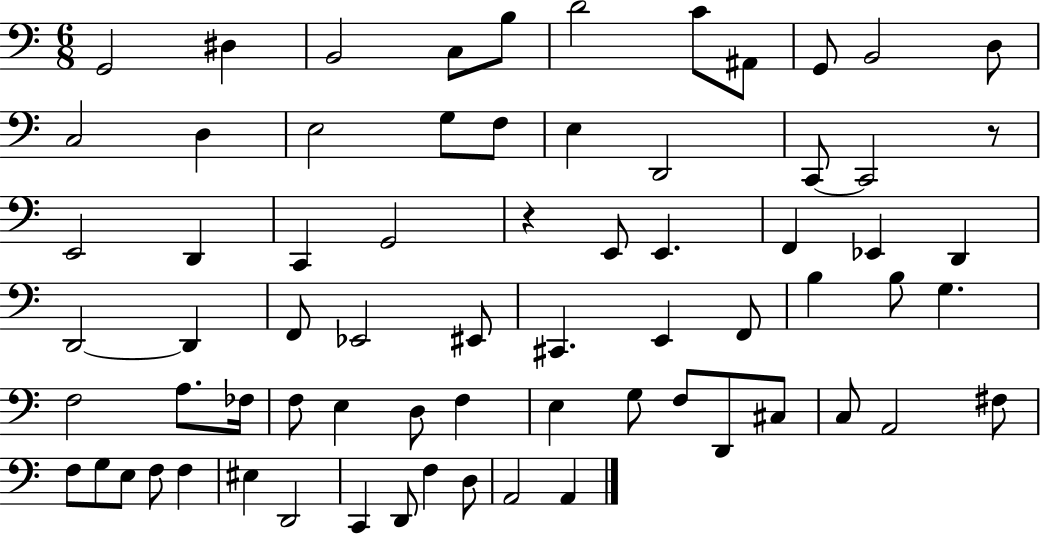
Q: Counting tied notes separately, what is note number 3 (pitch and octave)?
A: B2